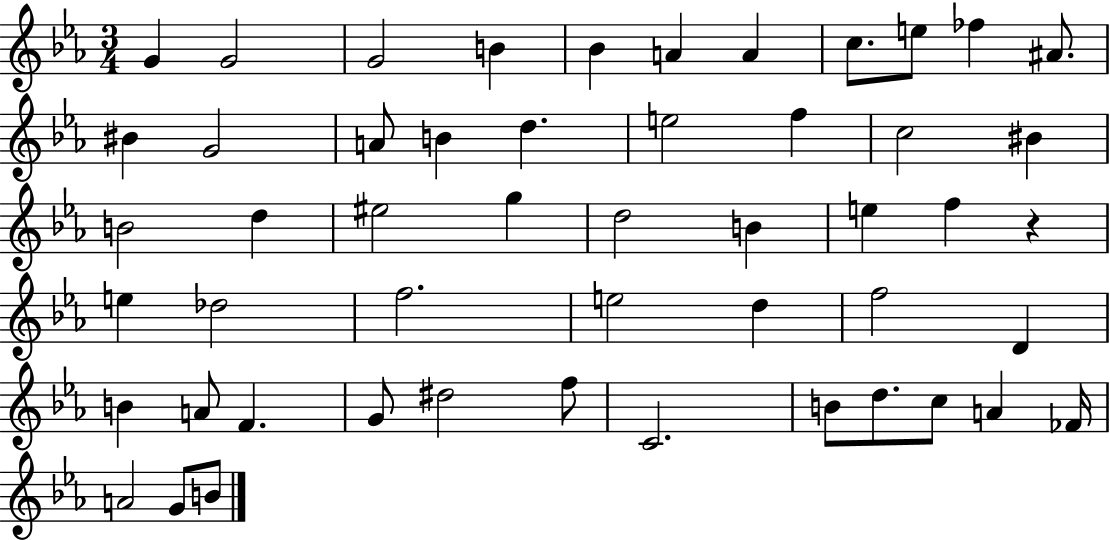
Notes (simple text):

G4/q G4/h G4/h B4/q Bb4/q A4/q A4/q C5/e. E5/e Fb5/q A#4/e. B#4/q G4/h A4/e B4/q D5/q. E5/h F5/q C5/h B#4/q B4/h D5/q E#5/h G5/q D5/h B4/q E5/q F5/q R/q E5/q Db5/h F5/h. E5/h D5/q F5/h D4/q B4/q A4/e F4/q. G4/e D#5/h F5/e C4/h. B4/e D5/e. C5/e A4/q Fb4/s A4/h G4/e B4/e